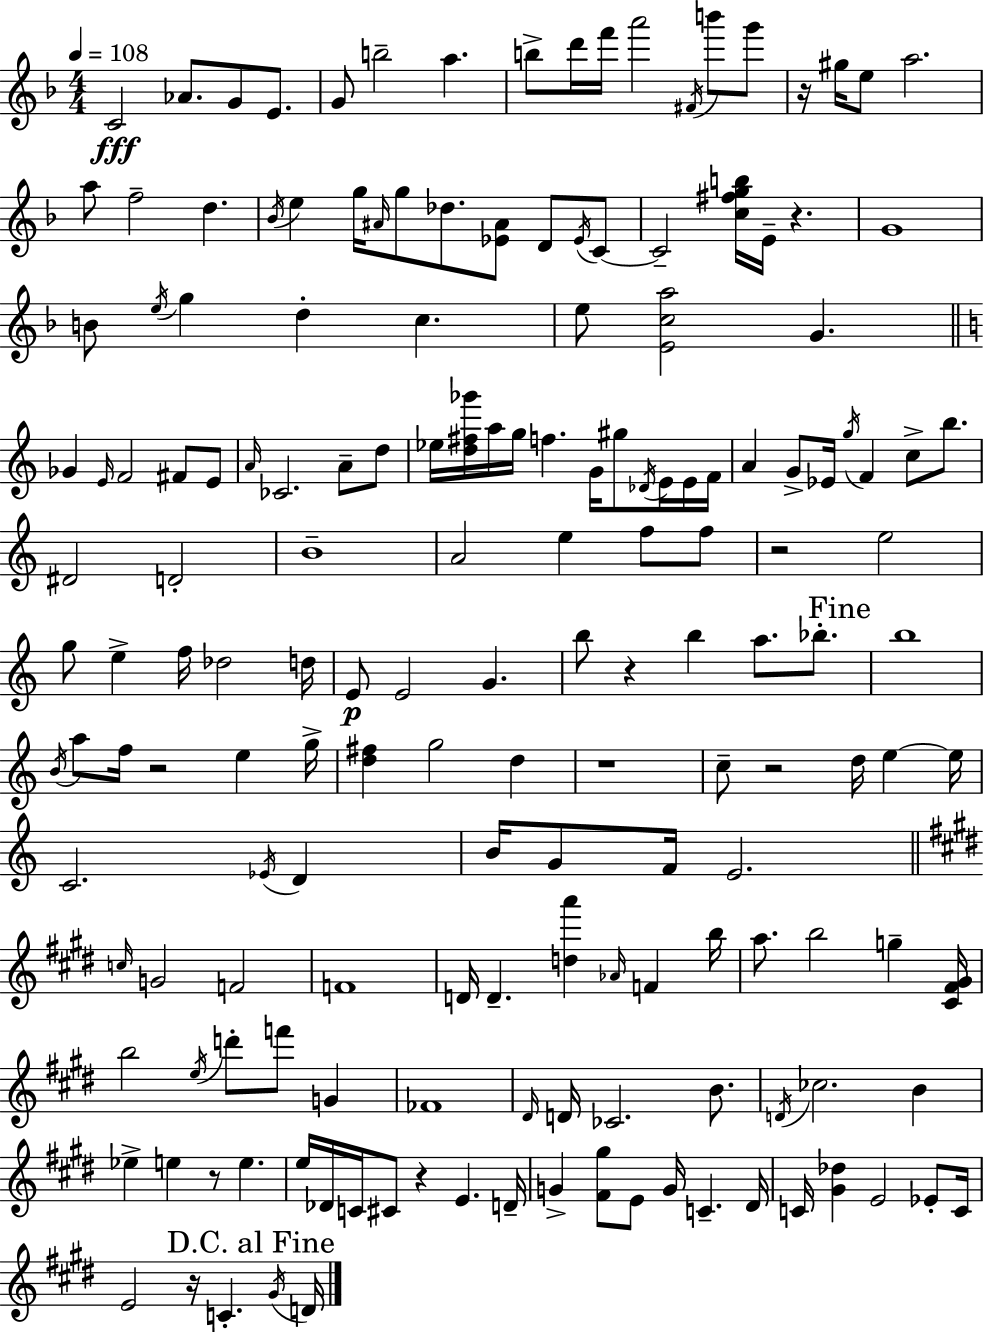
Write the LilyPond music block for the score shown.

{
  \clef treble
  \numericTimeSignature
  \time 4/4
  \key d \minor
  \tempo 4 = 108
  c'2\fff aes'8. g'8 e'8. | g'8 b''2-- a''4. | b''8-> d'''16 f'''16 a'''2 \acciaccatura { fis'16 } b'''8 g'''8 | r16 gis''16 e''8 a''2. | \break a''8 f''2-- d''4. | \acciaccatura { bes'16 } e''4 g''16 \grace { ais'16 } g''8 des''8. <ees' ais'>8 d'8 \acciaccatura { ees'16 } c'8~ | c'2-- <c'' fis'' g'' b''>16 e'16-- r4. | g'1 | \break b'8 \acciaccatura { e''16 } g''4 d''4-. c''4. | e''8 <e' c'' a''>2 g'4. | \bar "||" \break \key a \minor ges'4 \grace { e'16 } f'2 fis'8 e'8 | \grace { a'16 } ces'2. a'8-- d''8 | ees''16 <d'' fis'' ges'''>16 a''16 g''16 f''4. g'16 gis''8 \acciaccatura { des'16 } e'16 e'16 f'16 | a'4 g'8-> ees'16 \acciaccatura { g''16 } f'4 c''8-> b''8. | \break dis'2 d'2-. | b'1-- | a'2 e''4 f''8 f''8 | r2 e''2 | \break g''8 e''4-> f''16 des''2 d''16 | e'8\p e'2 g'4. | b''8 r4 b''4 a''8. bes''8.-. | \once \override Score.RehearsalMark.break-visibility = #begin-of-line-invisible \once \override Score.RehearsalMark.self-alignment-X = #RIGHT \mark "Fine" b''1 | \break \acciaccatura { b'16 } a''8 f''16 r2 e''4 g''16-> | <d'' fis''>4 g''2 d''4 | r1 | c''8-- r2 d''16 e''4~ e''16 | \break c'2. \acciaccatura { ees'16 } d'4 | b'16 g'8 f'16 e'2. | \bar "||" \break \key e \major \grace { c''16 } g'2 f'2 | f'1 | d'16 d'4.-- <d'' a'''>4 \grace { aes'16 } f'4 b''16 | a''8. b''2 g''4-- <cis' fis' gis'>16 | \break b''2 \acciaccatura { e''16 } d'''8-. f'''8 g'4 | fes'1 | \grace { dis'16 } d'16 ces'2. b'8. | \acciaccatura { d'16 } ces''2. b'4 | \break ees''4-> e''4 r8 e''4. | e''16 des'16 c'16 cis'8 r4 e'4. d'16-- | g'4-> <fis' gis''>8 e'8 g'16 c'4.-- dis'16 | c'16 <gis' des''>4 e'2 ees'8-. c'16 | \break e'2 r16 c'4.-. \acciaccatura { gis'16 } d'16 | \once \override Score.RehearsalMark.break-visibility = #begin-of-line-invisible \once \override Score.RehearsalMark.self-alignment-X = #RIGHT \mark "D.C. al Fine" \bar "|."
}